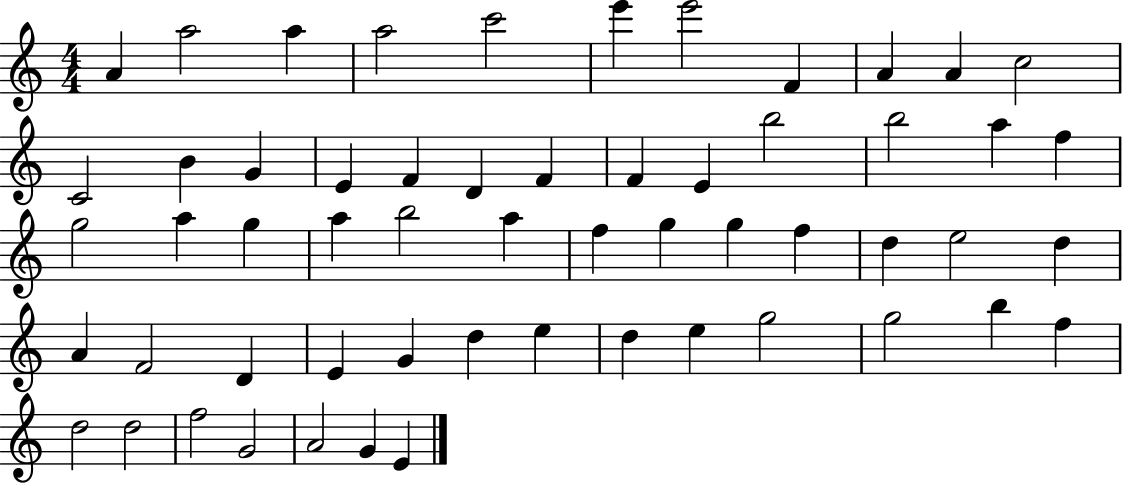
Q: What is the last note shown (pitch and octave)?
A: E4